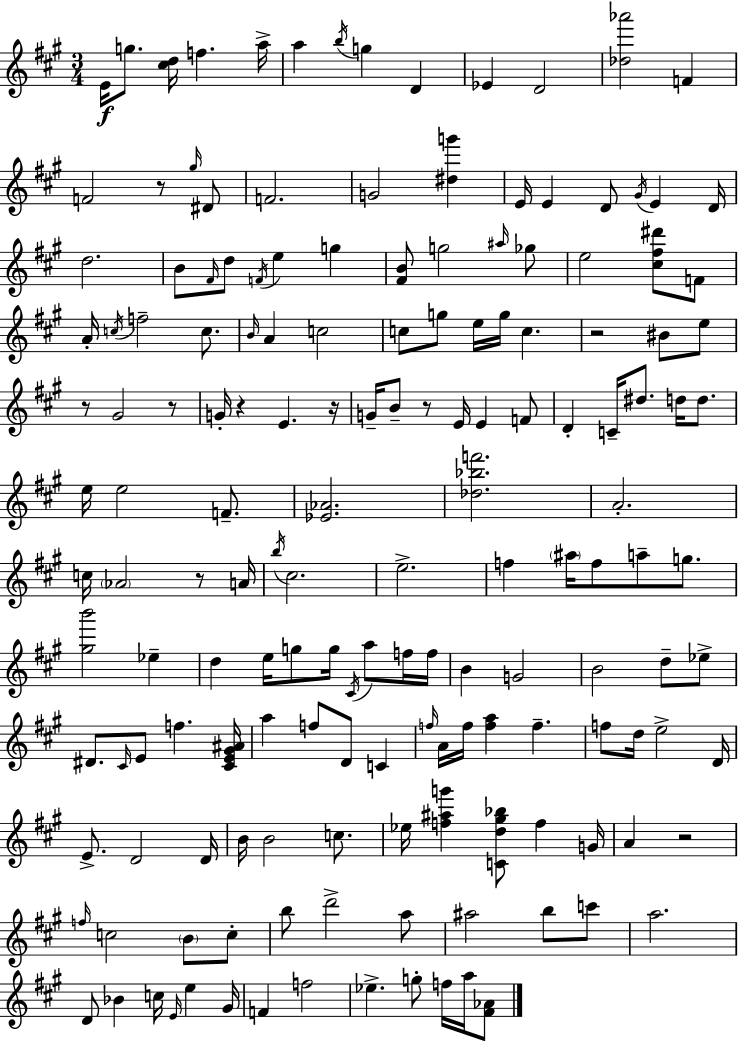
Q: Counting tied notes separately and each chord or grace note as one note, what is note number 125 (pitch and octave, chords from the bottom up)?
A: [C4,D5,G#5,Bb5]